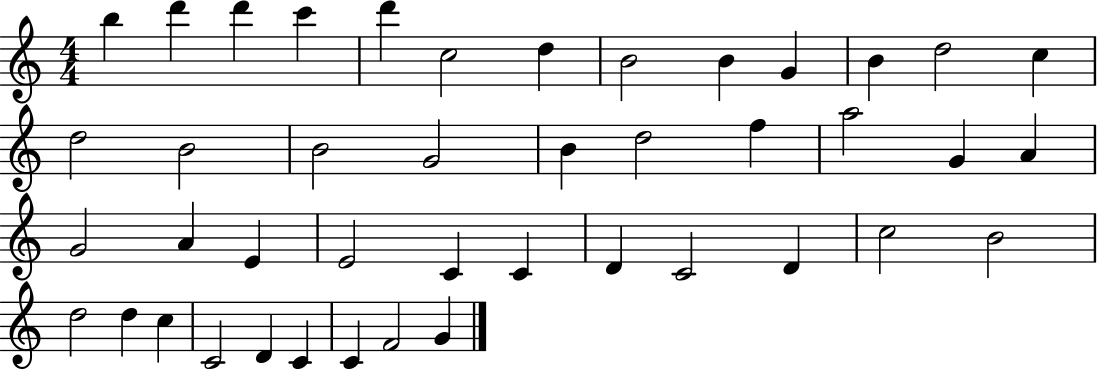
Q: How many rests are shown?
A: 0